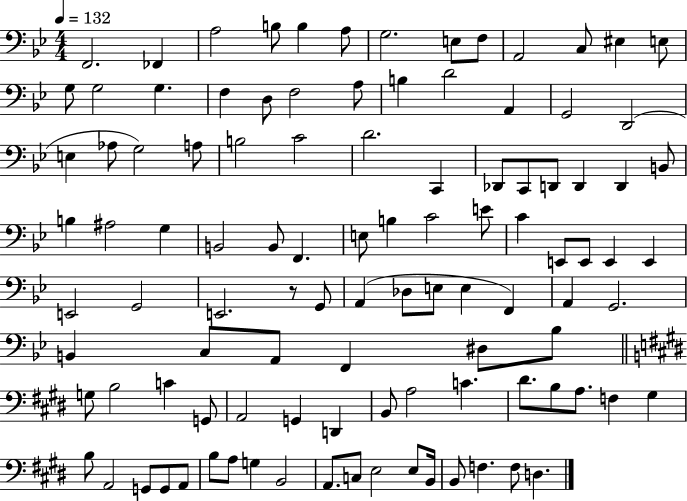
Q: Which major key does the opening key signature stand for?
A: Bb major